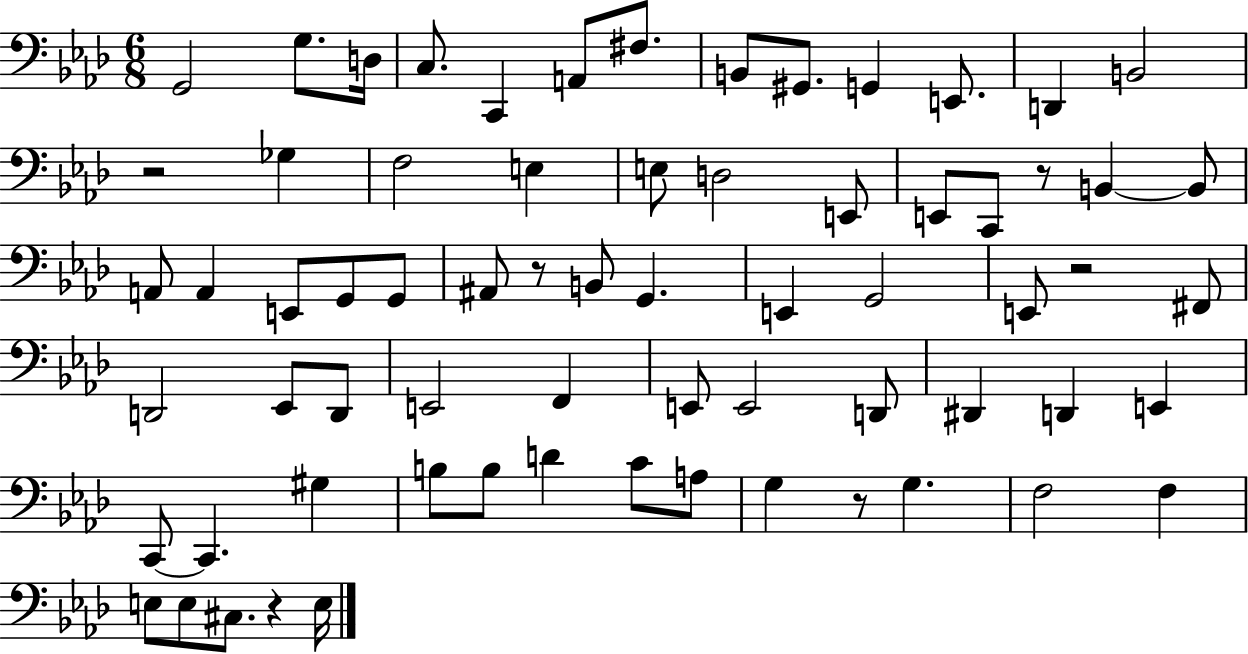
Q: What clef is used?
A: bass